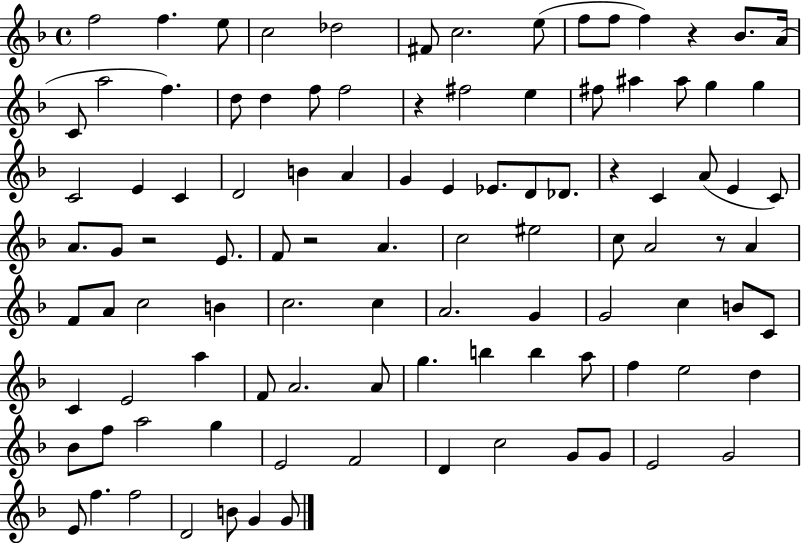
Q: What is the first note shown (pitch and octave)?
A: F5